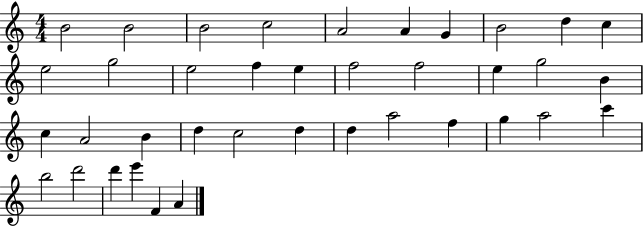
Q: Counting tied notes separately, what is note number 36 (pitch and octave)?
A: E6